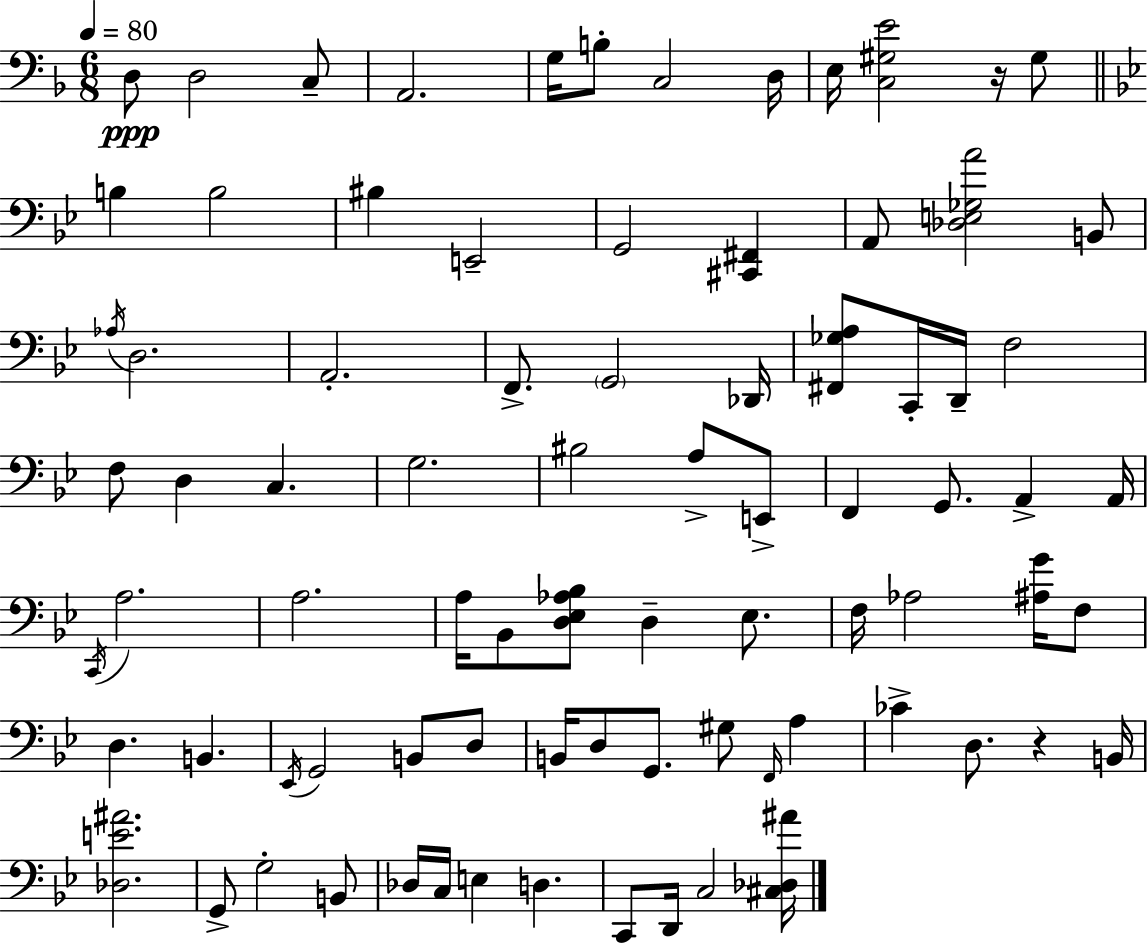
{
  \clef bass
  \numericTimeSignature
  \time 6/8
  \key d \minor
  \tempo 4 = 80
  d8\ppp d2 c8-- | a,2. | g16 b8-. c2 d16 | e16 <c gis e'>2 r16 gis8 | \break \bar "||" \break \key bes \major b4 b2 | bis4 e,2-- | g,2 <cis, fis,>4 | a,8 <des e ges a'>2 b,8 | \break \acciaccatura { aes16 } d2. | a,2.-. | f,8.-> \parenthesize g,2 des,16 | <fis, ges a>8 c,16-. d,16-- f2 | \break f8 d4 c4. | g2. | bis2 a8-> e,8-> | f,4 g,8. a,4-> a,16 | \break \acciaccatura { c,16 } a2. | a2. | a16 bes,8 <d ees aes bes>8 d4-- ees8. | f16 aes2 <ais g'>16 f8 | \break d4. b,4. | \acciaccatura { ees,16 } g,2 b,8 d8 | b,16 d8 g,8. gis8 \grace { f,16 } a4 | ces'4-> d8. r4 b,16 | \break <des e' ais'>2. | g,8-> g2-. b,8 | des16 c16 e4 d4. | c,8 d,16 c2 <cis des ais'>16 | \break \bar "|."
}